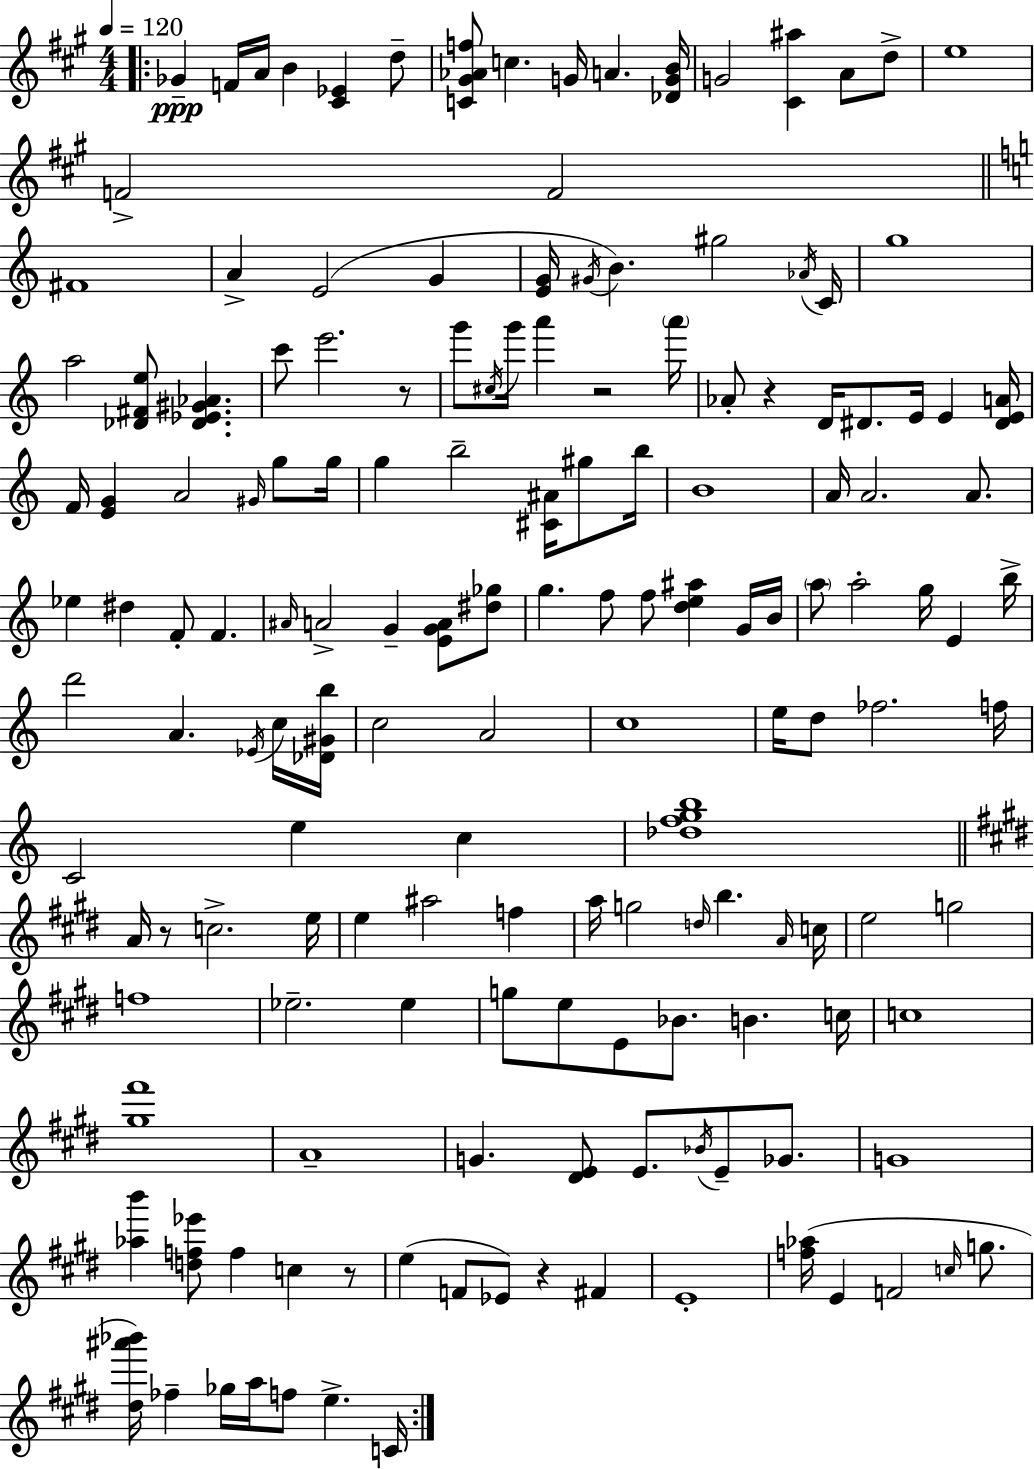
{
  \clef treble
  \numericTimeSignature
  \time 4/4
  \key a \major
  \tempo 4 = 120
  \repeat volta 2 { \bar ".|:" ges'4--\ppp f'16 a'16 b'4 <cis' ees'>4 d''8-- | <c' gis' aes' f''>8 c''4. g'16 a'4. <des' g' b'>16 | g'2 <cis' ais''>4 a'8 d''8-> | e''1 | \break f'2-> f'2 | \bar "||" \break \key a \minor fis'1 | a'4-> e'2( g'4 | <e' g'>16 \acciaccatura { gis'16 } b'4.) gis''2 \acciaccatura { aes'16 } c'16 | g''1 | \break a''2 <des' fis' e''>8 <des' ees' gis' aes'>4. | c'''8 e'''2. r8 | g'''8 \acciaccatura { cis''16 } g'''16 a'''4 r2 \parenthesize a'''16 | aes'8-. r4 d'16 dis'8. e'16 e'4 <dis' e' a'>16 | \break f'16 <e' g'>4 a'2 \grace { gis'16 } g''8 g''16 | g''4 b''2-- <cis' ais'>16 gis''8 b''16 | b'1 | a'16 a'2. a'8. | \break ees''4 dis''4 f'8-. f'4. | \grace { ais'16 } a'2-> g'4-- <e' g' a'>8 <dis'' ges''>8 | g''4. f''8 f''8 <d'' e'' ais''>4 g'16 b'16 | \parenthesize a''8 a''2-. g''16 e'4 b''16-> | \break d'''2 a'4. \acciaccatura { ees'16 } c''16 <des' gis' b''>16 | c''2 a'2 | c''1 | e''16 d''8 fes''2. f''16 | \break c'2 e''4 c''4 | <des'' f'' g'' b''>1 | \bar "||" \break \key e \major a'16 r8 c''2.-> e''16 | e''4 ais''2 f''4 | a''16 g''2 \grace { d''16 } b''4. \grace { a'16 } c''16 | e''2 g''2 | \break f''1 | ees''2.-- ees''4 | g''8 e''8 e'8 bes'8. b'4. c''16 | c''1 | \break <gis'' fis'''>1 | a'1-- | g'4. <dis' e'>8 e'8. \acciaccatura { bes'16 } e'8-- ges'8. | g'1 | \break <aes'' b'''>4 <d'' f'' ees'''>8 f''4 c''4 r8 | e''4( f'8 ees'8) r4 fis'4 | e'1-. | <f'' aes''>16( e'4 f'2 \grace { c''16 } g''8. | \break <dis'' ais''' bes'''>16) fes''4-- ges''16 a''16 f''8 e''4.-> c'16 | }
}